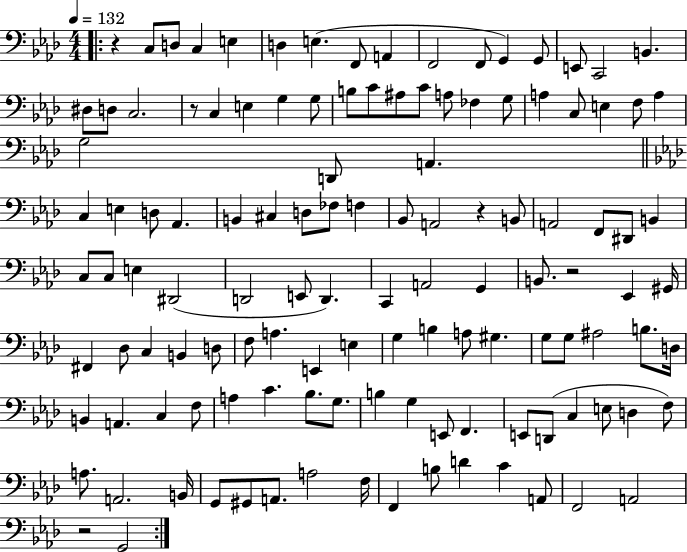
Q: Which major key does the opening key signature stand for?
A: Ab major